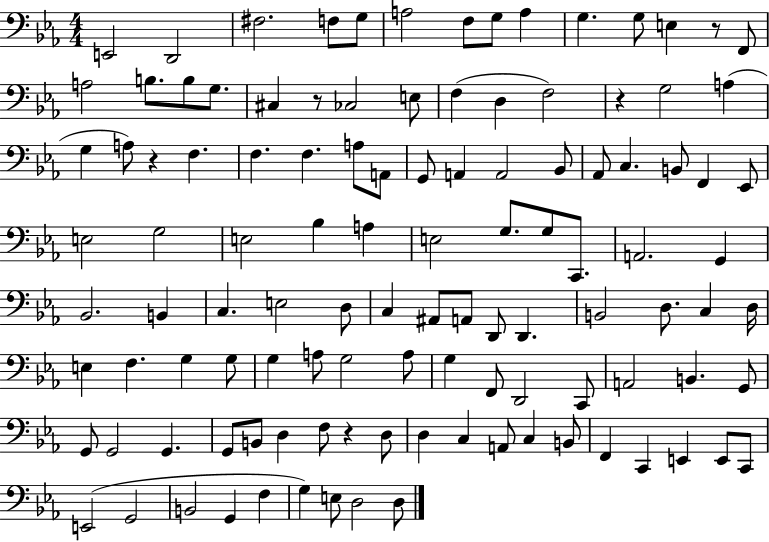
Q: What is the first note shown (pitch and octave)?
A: E2